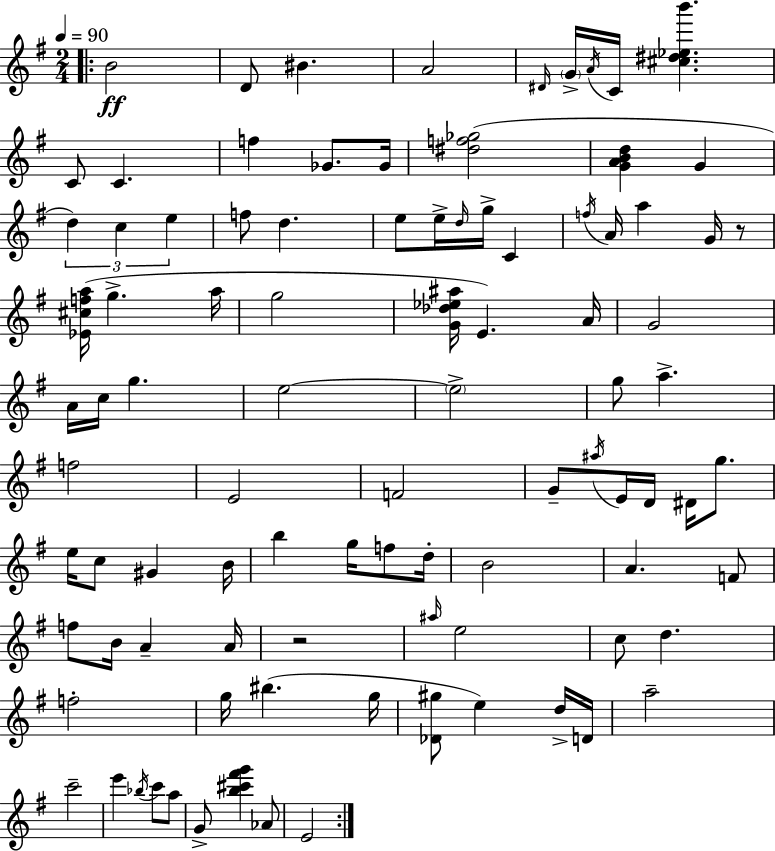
X:1
T:
M:2/4
L:1/8
Q:1/4=90
K:Em
|: !ff!B4 | D ^B3 | A4 | {^D/2} !accent!G/2 {/A/2} C/2 [^c^d_eb']3 |
C C3 | =f2 _G3/2 _G/2 | ([^d=f_g]4 | [GABd]2 G2 |
(3d2) c2 e2 | =f d3 | e !accent!e/2 {d/2} !accent!g/2 C2 | {/=f/2} A/2 a2 G/2 z |
([_E^c=fa]/2 !accent!g3 a/2 | g4 | [G_d_e^a]/2 =E3) =A/2 | G4 |
A/2 c/2 g3 | e4- | !accent!e4 | g !accent!a3 |
=f4 | E4 | =F4 | !tenuto!G {/^a/2} E/2 D/2 ^D/2 g3/2 |
e/2 c ^G2 B/2 | b2 g/2 =f .d/2 | B4 | A3 =F |
=f B/2 !tenuto!A2 A/2 | z4 | {^a/2} e4 | c d3 |
.=f4 | g/2 (^b3 g/2 | [_D^g] e2) !accent!=d/2 =D/2 | !tenuto!a4 |
!tenuto!c'4 | e'2 {/_b/2} c' a | !accent!G [b^c'f'g']2 _A | E4 :|